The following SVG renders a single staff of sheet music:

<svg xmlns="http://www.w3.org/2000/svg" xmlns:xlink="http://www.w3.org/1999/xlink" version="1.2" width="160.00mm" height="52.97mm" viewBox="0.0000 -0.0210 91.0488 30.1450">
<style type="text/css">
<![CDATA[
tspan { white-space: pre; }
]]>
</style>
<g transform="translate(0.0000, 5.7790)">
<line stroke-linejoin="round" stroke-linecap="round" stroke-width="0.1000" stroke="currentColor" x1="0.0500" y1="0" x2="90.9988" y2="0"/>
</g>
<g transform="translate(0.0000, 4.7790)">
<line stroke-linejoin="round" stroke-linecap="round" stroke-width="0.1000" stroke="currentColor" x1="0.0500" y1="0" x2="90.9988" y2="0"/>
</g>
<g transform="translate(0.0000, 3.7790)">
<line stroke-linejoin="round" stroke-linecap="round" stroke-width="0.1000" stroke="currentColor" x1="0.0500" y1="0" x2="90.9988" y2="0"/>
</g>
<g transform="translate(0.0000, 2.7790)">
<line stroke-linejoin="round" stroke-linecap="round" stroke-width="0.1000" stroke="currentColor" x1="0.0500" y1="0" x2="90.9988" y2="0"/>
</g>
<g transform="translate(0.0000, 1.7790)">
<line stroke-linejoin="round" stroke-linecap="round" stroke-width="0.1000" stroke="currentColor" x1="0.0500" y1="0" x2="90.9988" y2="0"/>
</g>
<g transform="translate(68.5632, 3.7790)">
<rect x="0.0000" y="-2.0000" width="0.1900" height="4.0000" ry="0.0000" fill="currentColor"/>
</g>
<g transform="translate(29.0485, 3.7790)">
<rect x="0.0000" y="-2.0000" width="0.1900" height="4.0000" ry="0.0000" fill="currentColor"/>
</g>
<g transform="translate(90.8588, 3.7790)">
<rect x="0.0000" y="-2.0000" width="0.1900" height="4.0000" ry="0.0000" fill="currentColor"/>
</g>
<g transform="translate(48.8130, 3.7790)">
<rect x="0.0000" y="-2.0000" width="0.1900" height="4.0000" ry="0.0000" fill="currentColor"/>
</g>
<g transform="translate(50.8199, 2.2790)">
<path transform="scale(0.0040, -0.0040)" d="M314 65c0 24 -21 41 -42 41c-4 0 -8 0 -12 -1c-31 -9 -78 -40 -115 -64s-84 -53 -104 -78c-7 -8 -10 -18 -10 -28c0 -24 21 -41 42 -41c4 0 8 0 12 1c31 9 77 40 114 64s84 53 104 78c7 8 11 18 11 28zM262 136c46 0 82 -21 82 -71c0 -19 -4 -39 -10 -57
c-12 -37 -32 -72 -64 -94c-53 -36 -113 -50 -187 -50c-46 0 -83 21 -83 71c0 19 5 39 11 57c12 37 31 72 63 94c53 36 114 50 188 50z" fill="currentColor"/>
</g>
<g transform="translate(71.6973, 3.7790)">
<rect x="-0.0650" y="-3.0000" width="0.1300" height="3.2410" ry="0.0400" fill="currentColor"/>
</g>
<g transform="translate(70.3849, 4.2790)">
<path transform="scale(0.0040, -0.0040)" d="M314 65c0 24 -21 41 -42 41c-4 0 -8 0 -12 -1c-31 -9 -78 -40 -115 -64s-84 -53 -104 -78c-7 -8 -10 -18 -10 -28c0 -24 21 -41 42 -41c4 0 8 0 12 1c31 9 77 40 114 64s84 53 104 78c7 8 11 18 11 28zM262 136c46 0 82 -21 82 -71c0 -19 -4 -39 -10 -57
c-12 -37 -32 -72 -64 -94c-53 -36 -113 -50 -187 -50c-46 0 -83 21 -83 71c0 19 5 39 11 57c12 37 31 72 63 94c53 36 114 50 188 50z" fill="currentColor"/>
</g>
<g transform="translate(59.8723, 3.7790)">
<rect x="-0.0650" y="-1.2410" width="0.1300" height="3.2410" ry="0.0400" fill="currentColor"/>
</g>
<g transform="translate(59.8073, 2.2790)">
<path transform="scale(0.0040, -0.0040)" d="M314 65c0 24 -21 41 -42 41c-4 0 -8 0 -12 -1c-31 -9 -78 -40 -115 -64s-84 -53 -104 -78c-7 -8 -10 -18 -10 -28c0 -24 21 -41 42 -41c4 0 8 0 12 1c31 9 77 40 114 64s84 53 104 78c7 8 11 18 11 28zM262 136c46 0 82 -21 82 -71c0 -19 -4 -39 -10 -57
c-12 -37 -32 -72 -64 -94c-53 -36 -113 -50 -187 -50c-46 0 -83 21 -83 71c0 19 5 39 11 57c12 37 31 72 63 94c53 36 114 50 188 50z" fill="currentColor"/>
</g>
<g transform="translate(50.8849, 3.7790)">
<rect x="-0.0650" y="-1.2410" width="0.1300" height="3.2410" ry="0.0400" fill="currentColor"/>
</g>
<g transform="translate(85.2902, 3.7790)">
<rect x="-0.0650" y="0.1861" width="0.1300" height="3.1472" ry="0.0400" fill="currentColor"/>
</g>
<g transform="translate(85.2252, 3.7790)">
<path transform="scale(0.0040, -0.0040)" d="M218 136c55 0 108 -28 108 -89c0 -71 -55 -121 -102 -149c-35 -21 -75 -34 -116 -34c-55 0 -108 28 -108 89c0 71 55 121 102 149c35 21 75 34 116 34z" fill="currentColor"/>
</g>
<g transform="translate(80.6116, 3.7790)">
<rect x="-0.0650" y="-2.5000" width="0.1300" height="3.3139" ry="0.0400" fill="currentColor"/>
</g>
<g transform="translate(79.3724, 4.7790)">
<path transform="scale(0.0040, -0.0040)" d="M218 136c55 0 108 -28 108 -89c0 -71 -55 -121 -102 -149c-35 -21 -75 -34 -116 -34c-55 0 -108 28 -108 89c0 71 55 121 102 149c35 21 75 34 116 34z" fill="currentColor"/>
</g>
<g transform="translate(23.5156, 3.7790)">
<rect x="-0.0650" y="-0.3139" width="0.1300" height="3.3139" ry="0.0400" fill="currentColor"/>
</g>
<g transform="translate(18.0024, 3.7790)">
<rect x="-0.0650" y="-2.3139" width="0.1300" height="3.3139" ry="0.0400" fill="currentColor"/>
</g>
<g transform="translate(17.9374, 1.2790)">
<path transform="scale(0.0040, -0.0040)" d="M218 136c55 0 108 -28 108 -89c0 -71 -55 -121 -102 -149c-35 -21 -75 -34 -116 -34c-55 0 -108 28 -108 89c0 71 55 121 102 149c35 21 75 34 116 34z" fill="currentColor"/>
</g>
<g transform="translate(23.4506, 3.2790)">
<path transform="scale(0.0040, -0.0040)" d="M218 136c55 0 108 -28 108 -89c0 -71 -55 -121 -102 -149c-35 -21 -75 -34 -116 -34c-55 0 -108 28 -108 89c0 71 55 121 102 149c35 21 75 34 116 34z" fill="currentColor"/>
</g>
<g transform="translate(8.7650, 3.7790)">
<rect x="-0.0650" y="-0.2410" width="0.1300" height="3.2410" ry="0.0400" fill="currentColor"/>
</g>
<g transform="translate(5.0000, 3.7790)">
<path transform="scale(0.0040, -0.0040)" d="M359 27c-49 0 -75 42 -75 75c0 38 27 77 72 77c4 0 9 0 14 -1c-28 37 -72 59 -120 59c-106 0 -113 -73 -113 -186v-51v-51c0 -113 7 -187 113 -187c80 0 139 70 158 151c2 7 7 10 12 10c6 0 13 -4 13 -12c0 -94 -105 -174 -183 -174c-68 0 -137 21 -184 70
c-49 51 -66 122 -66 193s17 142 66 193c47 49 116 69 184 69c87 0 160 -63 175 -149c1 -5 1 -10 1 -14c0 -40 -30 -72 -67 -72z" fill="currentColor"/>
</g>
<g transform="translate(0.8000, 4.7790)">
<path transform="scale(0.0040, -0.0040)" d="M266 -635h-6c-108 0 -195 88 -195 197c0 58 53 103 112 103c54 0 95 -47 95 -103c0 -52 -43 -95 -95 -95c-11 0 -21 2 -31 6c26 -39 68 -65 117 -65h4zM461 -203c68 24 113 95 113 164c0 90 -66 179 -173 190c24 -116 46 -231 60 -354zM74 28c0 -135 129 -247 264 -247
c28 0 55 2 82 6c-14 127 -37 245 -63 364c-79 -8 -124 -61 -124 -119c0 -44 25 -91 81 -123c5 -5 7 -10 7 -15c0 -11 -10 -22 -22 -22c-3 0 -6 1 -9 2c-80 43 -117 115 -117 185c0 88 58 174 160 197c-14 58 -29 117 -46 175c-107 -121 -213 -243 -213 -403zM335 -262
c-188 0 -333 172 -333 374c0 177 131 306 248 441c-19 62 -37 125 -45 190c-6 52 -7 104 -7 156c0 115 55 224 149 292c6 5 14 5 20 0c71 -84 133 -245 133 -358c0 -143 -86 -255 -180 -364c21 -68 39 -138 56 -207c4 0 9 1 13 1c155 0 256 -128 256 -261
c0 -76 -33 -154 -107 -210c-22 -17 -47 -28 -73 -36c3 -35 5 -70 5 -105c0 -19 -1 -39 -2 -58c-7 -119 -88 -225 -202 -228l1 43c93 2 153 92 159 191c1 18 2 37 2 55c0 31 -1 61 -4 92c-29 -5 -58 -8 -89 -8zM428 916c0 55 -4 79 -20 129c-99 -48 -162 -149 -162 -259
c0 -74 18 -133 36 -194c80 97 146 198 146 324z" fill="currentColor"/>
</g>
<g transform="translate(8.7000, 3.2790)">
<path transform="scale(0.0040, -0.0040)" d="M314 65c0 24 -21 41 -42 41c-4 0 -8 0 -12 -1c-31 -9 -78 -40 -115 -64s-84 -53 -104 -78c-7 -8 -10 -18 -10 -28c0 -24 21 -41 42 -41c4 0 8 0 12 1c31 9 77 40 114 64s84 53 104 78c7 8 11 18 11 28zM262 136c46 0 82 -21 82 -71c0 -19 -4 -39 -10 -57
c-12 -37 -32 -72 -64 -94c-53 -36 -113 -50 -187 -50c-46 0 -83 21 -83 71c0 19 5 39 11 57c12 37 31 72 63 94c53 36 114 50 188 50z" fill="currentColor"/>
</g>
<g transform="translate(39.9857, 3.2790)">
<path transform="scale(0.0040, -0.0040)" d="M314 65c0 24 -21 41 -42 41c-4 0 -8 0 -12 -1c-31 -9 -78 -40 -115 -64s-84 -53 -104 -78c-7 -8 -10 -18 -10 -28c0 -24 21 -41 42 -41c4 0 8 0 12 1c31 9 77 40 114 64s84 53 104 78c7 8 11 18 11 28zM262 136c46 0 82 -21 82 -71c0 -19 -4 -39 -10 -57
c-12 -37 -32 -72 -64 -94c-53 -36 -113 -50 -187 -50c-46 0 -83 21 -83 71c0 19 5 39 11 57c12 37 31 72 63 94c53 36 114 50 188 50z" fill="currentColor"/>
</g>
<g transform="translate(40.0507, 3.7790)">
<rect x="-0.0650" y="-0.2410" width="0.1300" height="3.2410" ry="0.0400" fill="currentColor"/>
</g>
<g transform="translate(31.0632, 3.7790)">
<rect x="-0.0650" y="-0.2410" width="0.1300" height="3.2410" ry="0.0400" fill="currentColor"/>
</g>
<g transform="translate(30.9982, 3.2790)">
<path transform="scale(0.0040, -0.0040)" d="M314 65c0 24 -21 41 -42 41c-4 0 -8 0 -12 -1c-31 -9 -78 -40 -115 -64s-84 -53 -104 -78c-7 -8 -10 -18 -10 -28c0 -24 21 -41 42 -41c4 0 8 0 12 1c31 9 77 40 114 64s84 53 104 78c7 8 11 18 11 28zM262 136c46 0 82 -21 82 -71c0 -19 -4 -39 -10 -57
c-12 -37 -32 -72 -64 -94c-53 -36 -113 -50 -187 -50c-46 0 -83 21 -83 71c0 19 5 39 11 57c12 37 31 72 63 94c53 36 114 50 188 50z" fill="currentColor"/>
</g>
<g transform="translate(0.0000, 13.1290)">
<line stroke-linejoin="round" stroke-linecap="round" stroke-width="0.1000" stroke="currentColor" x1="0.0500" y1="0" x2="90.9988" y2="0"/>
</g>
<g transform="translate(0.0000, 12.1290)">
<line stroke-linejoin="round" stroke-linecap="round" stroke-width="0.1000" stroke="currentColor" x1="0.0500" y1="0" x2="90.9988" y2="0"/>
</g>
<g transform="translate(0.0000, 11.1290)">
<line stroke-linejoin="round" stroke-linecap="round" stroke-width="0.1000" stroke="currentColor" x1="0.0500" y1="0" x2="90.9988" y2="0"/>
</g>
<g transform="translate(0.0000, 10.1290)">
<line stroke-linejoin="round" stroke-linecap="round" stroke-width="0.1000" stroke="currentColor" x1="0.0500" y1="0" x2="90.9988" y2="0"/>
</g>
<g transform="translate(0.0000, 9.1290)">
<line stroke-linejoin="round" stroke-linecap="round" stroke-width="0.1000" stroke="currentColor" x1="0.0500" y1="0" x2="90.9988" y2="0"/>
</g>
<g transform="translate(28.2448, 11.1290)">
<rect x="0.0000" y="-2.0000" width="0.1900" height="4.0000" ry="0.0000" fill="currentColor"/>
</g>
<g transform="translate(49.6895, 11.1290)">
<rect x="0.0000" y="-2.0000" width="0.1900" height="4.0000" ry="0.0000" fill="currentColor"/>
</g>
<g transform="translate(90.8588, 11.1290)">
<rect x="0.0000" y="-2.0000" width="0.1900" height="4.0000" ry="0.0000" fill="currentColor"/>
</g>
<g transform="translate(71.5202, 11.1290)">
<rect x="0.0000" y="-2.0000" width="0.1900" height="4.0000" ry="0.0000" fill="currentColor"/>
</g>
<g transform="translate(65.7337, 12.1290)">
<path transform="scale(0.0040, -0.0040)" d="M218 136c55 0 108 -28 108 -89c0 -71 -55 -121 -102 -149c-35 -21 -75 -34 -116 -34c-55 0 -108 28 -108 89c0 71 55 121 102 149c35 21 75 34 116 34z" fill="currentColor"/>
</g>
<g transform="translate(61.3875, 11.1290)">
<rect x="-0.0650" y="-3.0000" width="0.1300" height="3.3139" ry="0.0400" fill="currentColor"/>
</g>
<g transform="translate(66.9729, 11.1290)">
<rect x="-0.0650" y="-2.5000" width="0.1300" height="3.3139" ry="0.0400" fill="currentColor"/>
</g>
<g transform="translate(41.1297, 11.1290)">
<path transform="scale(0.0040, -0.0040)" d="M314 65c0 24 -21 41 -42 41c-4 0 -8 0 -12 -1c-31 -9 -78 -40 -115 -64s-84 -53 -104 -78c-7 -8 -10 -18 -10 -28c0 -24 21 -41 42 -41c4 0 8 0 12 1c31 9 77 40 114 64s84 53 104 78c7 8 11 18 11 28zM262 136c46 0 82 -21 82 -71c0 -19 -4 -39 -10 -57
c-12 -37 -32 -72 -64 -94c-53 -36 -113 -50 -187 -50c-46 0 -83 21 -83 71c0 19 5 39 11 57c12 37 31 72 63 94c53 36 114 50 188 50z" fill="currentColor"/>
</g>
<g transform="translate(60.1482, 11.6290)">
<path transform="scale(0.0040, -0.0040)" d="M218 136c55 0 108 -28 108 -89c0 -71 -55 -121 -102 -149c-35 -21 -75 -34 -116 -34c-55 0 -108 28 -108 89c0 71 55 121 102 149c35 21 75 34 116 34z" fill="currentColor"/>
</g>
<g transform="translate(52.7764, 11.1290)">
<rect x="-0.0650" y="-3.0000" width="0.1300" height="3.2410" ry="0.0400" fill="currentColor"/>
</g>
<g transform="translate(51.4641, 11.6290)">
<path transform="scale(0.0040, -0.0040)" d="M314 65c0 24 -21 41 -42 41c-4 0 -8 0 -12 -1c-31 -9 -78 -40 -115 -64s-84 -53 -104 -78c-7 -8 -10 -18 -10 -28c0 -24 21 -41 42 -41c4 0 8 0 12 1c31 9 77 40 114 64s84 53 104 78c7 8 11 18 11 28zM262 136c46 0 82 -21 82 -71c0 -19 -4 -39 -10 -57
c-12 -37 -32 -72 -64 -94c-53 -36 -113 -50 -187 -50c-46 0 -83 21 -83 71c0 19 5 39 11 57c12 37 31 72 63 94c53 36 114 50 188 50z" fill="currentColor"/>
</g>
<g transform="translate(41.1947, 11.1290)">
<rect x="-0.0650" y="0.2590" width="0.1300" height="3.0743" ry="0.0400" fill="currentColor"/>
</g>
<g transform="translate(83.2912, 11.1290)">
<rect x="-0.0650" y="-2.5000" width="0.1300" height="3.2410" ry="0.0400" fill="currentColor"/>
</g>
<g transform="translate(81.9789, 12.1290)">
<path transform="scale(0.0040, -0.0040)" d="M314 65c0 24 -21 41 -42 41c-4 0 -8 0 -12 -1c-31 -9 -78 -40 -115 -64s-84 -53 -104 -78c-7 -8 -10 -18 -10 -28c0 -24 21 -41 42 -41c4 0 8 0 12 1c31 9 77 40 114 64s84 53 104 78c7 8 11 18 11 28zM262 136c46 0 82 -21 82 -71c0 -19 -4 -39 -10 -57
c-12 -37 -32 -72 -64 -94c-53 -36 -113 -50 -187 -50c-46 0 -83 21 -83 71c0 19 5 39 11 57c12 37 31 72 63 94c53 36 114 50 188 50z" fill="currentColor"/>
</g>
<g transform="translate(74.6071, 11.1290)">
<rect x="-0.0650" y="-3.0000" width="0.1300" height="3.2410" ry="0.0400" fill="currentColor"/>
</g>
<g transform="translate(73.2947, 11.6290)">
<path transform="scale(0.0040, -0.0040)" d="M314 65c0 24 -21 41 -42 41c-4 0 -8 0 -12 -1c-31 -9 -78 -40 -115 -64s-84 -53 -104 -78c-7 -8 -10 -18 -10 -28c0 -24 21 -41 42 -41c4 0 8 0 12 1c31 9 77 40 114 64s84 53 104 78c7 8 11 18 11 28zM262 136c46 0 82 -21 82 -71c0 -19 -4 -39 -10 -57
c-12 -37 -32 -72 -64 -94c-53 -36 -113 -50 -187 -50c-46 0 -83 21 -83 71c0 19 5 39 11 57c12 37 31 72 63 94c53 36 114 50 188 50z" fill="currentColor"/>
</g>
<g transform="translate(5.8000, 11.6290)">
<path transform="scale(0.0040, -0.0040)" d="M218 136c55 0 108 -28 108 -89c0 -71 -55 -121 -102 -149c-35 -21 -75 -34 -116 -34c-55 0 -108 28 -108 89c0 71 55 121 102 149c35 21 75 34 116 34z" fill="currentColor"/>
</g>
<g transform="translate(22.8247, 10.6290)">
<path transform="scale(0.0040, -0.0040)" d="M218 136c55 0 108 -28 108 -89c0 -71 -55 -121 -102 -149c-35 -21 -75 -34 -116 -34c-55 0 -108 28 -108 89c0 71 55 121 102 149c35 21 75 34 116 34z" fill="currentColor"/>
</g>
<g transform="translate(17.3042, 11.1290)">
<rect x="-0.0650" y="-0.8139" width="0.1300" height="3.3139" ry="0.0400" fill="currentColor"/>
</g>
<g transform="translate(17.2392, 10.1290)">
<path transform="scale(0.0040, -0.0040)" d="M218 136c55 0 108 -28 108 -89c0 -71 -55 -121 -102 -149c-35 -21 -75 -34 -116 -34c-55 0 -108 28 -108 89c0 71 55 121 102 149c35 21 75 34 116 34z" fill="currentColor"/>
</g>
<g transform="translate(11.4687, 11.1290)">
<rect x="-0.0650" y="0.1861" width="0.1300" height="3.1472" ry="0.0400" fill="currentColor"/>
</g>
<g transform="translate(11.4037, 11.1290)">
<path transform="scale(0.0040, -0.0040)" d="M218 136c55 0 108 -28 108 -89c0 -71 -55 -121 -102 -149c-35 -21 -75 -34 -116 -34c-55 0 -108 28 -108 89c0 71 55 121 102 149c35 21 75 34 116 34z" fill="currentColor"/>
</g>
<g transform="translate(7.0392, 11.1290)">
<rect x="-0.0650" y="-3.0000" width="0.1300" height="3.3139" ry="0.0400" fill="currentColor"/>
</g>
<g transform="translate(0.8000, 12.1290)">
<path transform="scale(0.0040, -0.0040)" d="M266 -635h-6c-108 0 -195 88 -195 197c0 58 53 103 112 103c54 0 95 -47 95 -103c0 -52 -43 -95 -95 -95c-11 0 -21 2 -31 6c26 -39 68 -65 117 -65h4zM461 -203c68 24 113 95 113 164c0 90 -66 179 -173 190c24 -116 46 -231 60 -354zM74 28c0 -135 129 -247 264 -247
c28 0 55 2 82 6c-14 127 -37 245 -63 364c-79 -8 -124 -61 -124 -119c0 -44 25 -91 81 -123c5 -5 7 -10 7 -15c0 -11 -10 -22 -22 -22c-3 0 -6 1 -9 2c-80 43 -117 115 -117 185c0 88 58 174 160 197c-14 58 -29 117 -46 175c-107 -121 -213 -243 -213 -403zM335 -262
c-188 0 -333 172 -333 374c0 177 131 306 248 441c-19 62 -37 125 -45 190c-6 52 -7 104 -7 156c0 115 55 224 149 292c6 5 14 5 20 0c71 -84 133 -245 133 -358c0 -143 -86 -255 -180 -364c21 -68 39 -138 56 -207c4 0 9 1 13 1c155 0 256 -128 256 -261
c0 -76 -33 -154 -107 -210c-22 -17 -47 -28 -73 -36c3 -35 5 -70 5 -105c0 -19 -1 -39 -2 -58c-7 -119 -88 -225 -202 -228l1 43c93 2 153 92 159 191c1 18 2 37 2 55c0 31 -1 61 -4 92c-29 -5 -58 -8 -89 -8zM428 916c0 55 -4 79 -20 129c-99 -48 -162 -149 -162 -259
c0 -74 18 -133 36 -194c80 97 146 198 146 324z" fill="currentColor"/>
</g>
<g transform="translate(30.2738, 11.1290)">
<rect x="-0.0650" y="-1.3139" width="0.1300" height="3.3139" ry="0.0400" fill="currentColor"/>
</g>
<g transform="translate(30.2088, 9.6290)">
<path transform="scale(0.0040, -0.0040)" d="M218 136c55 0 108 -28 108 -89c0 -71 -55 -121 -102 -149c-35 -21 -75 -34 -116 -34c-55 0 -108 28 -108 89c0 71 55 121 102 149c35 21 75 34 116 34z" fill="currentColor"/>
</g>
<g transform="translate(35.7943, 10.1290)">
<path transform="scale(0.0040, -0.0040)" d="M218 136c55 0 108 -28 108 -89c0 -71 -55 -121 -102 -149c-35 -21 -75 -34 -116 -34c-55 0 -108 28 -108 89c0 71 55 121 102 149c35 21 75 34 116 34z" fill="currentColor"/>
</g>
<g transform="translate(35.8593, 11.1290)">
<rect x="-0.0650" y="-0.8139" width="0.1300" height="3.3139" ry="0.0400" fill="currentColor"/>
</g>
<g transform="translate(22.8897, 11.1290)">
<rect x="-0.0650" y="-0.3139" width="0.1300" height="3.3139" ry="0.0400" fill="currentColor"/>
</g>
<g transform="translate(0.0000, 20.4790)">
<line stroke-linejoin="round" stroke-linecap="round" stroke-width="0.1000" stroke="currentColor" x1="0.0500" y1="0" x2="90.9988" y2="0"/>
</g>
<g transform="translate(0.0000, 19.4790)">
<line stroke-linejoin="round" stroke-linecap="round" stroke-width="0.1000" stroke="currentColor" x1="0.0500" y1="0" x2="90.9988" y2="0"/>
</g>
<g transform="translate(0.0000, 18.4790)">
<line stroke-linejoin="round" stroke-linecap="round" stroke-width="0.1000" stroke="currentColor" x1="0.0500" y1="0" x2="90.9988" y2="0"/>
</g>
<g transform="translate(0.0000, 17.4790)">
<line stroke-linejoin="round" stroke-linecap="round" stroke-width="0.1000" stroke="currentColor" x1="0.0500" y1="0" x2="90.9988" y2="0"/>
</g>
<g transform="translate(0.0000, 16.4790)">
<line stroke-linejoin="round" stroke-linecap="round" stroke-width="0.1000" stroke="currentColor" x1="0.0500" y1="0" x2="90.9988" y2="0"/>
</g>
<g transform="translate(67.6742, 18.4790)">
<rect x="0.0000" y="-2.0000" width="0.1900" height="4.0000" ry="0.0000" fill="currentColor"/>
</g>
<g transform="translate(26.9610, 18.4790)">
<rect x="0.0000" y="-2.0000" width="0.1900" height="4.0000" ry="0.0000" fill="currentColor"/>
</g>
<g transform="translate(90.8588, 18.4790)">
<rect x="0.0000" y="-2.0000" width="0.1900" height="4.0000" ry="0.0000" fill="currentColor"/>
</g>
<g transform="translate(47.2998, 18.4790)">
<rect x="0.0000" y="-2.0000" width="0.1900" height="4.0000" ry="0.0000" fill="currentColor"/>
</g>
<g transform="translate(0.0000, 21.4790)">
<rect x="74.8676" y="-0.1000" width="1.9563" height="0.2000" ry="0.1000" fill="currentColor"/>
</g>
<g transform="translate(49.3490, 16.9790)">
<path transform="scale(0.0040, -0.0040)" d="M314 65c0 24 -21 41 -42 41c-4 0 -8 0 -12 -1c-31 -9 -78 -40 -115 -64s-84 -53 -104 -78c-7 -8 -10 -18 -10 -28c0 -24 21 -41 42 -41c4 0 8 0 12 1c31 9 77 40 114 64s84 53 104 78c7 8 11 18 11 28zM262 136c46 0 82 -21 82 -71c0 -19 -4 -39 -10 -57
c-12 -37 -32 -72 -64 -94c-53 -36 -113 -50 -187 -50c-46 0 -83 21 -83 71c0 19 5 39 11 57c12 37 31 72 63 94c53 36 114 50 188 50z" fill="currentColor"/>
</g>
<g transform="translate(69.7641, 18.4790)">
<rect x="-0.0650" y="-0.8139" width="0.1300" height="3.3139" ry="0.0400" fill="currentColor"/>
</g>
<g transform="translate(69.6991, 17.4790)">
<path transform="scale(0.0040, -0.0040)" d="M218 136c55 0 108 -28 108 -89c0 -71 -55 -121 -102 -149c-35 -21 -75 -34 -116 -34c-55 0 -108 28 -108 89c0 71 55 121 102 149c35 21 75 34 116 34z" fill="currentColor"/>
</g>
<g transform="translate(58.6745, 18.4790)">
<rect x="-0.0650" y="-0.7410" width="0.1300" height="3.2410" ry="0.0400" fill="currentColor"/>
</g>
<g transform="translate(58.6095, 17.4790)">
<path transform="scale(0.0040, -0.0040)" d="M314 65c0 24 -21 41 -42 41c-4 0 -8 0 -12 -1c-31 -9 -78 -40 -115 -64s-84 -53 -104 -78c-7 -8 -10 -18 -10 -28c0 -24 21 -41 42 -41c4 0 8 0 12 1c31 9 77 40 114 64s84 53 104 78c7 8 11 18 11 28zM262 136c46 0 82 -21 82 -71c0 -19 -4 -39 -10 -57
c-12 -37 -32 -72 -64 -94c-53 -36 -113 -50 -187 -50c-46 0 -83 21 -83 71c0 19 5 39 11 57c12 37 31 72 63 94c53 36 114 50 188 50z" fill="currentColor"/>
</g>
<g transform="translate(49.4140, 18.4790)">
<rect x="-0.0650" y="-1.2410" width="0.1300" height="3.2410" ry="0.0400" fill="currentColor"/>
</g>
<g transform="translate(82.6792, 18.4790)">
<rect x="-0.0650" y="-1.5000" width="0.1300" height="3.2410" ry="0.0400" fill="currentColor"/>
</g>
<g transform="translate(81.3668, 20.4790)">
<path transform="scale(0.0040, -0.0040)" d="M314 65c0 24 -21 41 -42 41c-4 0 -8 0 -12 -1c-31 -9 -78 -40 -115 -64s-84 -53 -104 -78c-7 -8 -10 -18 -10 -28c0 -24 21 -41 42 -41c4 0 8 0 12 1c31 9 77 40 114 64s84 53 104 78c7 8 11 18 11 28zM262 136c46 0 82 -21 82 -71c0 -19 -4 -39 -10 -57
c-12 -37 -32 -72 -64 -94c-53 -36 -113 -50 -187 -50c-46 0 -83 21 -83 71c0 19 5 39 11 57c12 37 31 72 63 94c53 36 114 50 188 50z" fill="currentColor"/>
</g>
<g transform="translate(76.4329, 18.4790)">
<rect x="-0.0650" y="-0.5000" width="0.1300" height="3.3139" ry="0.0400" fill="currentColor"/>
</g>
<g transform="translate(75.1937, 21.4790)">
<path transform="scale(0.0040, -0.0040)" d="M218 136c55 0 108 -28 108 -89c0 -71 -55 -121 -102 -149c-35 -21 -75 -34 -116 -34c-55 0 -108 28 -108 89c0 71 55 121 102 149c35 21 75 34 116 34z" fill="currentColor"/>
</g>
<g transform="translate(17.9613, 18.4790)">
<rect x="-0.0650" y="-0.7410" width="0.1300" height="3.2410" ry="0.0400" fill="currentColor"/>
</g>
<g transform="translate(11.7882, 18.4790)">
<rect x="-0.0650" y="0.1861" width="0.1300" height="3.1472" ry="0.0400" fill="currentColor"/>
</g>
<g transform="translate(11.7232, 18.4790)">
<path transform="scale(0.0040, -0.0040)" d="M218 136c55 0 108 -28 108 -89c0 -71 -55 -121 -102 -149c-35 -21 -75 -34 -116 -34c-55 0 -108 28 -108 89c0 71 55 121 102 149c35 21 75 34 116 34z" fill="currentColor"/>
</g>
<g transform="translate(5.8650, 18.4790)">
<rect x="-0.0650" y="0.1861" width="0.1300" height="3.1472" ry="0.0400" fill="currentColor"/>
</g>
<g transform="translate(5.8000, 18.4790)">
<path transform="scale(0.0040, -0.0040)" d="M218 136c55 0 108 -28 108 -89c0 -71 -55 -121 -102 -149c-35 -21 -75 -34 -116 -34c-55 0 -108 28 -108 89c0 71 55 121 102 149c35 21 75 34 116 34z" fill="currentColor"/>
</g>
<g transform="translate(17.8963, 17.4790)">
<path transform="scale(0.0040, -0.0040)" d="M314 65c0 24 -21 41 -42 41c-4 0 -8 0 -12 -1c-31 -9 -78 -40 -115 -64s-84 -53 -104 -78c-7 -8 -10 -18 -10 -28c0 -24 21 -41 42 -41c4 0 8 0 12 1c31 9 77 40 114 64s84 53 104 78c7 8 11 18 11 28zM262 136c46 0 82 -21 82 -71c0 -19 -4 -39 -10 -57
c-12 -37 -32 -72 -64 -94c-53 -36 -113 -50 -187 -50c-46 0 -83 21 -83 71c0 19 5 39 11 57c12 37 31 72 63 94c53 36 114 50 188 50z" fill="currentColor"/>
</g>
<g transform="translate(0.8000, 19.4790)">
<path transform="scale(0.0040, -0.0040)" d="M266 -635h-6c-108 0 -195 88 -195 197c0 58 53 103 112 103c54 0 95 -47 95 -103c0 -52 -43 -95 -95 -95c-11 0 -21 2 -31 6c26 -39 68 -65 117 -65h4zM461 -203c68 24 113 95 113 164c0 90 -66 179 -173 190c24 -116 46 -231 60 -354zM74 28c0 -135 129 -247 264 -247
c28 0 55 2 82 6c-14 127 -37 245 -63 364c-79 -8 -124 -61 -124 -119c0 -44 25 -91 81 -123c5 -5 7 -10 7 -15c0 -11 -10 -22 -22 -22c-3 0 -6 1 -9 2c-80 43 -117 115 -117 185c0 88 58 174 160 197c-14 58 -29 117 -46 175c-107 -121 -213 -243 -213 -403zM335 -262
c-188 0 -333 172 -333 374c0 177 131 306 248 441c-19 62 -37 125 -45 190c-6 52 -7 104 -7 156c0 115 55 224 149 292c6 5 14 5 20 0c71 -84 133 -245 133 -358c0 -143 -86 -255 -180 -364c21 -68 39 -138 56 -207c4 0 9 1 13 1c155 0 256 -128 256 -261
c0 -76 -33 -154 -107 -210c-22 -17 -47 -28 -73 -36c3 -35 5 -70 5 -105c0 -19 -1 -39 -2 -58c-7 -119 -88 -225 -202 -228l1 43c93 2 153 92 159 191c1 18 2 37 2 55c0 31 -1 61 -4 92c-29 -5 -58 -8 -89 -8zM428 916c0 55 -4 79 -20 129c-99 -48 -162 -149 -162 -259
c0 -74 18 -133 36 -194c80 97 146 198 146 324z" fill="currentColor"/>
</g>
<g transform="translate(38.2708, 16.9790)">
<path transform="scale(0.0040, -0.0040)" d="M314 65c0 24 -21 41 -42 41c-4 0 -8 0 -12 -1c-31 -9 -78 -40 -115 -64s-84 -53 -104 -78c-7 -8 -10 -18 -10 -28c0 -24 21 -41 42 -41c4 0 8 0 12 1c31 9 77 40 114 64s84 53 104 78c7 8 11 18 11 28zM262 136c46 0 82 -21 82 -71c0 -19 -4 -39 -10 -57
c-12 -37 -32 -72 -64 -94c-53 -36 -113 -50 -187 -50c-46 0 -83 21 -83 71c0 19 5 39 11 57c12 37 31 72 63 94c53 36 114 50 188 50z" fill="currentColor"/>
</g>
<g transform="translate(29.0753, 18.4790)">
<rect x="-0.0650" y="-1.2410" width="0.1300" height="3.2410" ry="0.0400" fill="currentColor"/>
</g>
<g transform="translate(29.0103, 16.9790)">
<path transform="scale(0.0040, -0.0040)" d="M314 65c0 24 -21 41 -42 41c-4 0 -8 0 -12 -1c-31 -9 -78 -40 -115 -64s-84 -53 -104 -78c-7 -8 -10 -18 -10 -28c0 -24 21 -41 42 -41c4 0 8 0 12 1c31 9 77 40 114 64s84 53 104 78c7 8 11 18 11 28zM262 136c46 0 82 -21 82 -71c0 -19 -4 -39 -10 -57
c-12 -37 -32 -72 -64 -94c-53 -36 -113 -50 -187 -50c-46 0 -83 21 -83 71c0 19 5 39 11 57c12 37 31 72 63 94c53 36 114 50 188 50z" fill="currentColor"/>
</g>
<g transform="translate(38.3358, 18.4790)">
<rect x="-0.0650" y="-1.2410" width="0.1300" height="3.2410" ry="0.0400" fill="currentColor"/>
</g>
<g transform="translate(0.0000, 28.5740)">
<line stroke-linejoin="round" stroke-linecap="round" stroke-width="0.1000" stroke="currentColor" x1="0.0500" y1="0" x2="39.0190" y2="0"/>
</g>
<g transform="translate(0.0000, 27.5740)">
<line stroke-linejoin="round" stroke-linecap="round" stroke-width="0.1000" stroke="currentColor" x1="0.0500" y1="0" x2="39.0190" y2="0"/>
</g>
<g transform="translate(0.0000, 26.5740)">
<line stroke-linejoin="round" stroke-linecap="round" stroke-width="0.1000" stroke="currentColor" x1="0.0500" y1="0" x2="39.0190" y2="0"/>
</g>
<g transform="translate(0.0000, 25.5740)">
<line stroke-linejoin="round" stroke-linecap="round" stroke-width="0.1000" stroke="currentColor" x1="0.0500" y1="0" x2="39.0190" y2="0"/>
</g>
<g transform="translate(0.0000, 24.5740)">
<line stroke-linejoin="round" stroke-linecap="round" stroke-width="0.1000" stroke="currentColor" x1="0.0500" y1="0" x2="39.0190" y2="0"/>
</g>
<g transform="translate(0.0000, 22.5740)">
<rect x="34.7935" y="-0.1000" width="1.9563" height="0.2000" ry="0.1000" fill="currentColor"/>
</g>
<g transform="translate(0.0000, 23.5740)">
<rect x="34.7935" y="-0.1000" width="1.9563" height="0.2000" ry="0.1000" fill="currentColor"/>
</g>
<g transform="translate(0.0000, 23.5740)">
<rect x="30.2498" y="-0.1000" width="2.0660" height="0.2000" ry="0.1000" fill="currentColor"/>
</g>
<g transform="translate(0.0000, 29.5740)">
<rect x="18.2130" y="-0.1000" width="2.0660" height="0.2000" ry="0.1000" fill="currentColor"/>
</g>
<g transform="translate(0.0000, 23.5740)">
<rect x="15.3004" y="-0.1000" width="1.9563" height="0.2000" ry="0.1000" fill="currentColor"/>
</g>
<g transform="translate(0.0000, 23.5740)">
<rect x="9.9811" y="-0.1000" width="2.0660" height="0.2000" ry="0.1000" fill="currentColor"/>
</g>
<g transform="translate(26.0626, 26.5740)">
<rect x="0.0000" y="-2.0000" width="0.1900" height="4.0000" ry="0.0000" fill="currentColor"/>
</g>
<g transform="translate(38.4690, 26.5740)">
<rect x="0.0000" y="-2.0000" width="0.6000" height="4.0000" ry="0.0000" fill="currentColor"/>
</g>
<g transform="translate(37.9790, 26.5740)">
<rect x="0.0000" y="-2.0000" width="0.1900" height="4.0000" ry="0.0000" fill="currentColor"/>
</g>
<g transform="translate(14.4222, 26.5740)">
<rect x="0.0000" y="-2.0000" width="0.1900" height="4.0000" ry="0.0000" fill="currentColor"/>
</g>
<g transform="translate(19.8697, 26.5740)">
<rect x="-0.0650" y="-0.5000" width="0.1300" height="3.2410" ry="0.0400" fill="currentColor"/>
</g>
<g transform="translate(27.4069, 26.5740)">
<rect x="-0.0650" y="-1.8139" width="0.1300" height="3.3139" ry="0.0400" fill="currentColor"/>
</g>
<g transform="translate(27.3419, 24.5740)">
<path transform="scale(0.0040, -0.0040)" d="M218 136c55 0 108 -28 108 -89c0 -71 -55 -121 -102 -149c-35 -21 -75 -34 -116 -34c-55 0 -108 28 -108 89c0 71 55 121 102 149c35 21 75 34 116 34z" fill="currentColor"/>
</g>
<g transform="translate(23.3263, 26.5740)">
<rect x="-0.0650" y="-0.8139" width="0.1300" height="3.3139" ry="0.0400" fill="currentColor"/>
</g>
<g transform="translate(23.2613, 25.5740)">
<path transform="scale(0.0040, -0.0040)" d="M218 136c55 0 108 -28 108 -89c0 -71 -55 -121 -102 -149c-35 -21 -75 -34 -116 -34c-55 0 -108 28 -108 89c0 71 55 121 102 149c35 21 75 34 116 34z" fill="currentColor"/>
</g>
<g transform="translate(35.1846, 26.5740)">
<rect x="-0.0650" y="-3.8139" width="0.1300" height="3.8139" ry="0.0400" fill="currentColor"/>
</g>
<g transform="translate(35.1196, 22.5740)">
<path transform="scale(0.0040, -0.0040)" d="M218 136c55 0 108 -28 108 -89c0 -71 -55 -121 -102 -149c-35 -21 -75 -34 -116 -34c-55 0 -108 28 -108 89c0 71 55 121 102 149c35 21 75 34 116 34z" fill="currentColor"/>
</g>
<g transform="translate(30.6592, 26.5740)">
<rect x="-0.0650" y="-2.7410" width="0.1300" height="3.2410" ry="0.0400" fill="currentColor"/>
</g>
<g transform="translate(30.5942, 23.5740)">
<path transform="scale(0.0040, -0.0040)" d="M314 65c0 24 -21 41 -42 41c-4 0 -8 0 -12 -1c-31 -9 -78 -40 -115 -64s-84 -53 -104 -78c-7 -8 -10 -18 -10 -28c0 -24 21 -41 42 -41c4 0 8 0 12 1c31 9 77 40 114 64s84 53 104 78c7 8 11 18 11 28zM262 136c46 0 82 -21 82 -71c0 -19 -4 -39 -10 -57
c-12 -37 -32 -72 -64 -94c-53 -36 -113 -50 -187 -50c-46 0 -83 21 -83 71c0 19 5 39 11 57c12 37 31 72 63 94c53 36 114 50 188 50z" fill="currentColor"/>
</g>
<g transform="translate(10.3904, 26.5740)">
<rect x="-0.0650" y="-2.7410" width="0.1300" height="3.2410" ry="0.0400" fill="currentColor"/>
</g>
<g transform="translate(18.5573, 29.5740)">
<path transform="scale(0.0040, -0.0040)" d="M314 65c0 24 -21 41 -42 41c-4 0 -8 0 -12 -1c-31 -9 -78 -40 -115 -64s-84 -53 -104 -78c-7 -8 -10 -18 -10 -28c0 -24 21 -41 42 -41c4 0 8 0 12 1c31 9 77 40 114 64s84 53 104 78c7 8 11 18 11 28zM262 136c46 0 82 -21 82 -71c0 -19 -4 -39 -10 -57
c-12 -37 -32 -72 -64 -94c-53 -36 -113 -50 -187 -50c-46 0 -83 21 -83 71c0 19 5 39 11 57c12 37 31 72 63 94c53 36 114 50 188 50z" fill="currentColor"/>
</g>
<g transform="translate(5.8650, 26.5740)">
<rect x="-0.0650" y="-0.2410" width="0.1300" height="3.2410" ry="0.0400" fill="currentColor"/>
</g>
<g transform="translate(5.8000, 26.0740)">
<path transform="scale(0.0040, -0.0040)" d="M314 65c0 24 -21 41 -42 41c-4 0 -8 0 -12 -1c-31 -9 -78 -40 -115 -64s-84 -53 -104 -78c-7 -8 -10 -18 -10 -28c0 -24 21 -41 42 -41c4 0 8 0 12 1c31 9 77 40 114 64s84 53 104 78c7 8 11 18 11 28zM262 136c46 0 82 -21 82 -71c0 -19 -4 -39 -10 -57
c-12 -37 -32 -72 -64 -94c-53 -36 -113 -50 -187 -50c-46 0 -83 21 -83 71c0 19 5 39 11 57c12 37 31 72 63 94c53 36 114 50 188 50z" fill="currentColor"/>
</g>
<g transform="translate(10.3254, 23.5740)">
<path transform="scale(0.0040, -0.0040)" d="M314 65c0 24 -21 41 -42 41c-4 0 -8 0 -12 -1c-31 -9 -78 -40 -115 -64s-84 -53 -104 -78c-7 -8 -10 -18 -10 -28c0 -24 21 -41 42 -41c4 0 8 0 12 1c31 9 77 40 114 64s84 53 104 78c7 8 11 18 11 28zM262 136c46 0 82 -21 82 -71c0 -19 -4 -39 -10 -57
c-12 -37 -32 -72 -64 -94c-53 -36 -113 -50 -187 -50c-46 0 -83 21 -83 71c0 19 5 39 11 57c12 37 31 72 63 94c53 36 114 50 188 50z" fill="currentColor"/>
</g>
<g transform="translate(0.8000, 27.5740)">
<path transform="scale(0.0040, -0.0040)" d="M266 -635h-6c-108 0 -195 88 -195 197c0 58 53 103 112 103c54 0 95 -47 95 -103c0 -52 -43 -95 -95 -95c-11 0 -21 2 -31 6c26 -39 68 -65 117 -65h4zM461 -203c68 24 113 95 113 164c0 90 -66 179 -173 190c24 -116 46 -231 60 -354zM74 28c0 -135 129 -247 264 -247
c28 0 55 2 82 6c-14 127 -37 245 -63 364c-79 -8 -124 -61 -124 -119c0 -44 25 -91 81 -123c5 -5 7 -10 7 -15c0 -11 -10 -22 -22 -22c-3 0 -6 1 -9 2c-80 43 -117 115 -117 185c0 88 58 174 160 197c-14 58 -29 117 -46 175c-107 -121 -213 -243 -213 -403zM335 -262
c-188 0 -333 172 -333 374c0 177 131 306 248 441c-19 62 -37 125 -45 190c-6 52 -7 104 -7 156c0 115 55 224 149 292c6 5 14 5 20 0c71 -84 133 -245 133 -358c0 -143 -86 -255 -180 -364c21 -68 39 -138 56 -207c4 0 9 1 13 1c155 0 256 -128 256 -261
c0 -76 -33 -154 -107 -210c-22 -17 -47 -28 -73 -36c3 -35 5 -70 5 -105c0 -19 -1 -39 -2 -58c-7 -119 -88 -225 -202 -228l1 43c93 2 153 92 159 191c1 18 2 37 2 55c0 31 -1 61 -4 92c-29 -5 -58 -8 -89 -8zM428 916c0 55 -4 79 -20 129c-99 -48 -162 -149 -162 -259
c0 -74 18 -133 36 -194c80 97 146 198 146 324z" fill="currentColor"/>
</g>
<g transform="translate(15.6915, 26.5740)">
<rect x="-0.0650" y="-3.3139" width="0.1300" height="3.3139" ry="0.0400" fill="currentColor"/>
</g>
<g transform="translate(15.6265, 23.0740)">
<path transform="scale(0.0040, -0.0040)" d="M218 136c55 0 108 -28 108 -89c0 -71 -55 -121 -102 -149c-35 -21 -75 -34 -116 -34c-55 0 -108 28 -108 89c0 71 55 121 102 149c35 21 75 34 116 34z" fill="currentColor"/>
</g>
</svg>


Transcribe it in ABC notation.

X:1
T:
M:C
L:1/8
K:C
c4 g2 c2 | c4 c4 | e4 e4 | A4 G2 B2 |
A2 B2 d2 c2 | e2 d2 B4 | A4 A2 G2 | A4 G4 |
B2 B2 d4 | e4 e4 | e4 d4 | d2 C2 E4 |
c4 a4 | b2 C4 d2 | f2 a4 c'2 |]